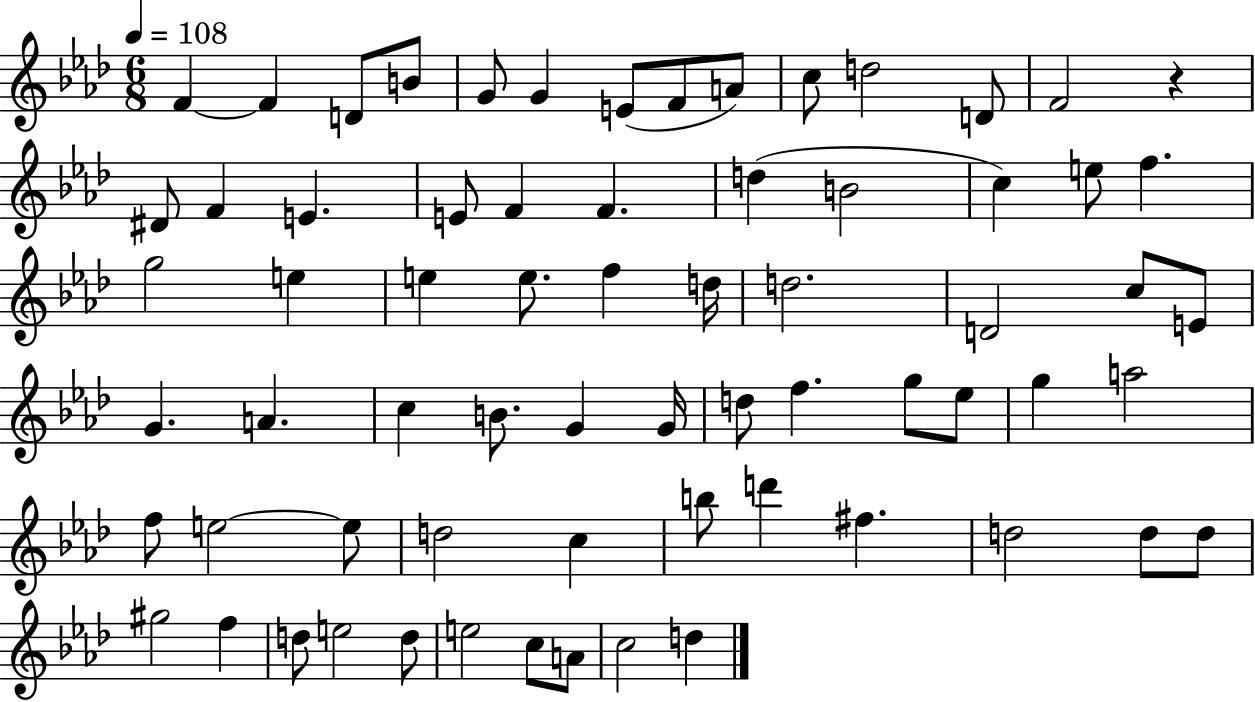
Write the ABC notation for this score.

X:1
T:
M:6/8
L:1/8
Q:1/4=108
K:Ab
F2- F2 =D =B | G G2 (=E F =A) | c =d4 =D | F4 z2 |
^D F2 =E3 | =E F2 F3 | (=d2 =B4 | c2) =e f3 |
g4 =e2 | =e2 =e3/2 f2 =d/2 | =d6 | =D4 c =E |
G3 =A3 | c2 =B3/2 G2 G/2 | =d f3 g e | g2 =a4 |
f =e4- =e | =d4 c2 | =b =d'2 ^f3 | =d4 =d =d |
^g4 f2 | =d =e4 =d | =e4 c =A | c4 =d2 |]